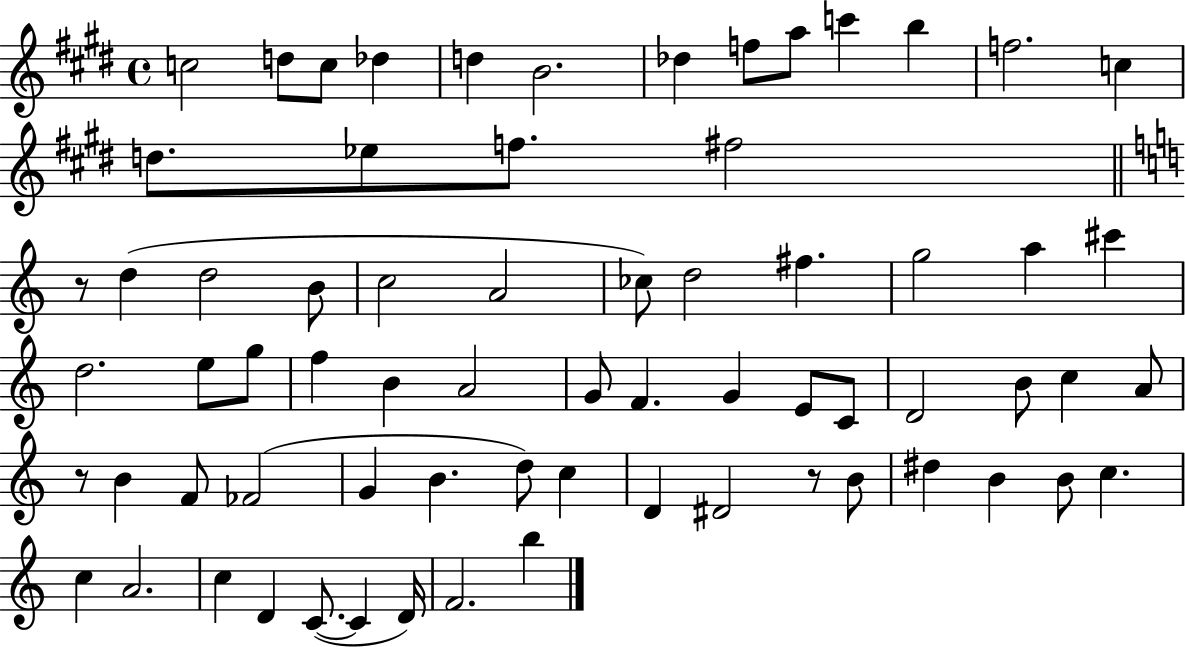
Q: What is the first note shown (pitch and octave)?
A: C5